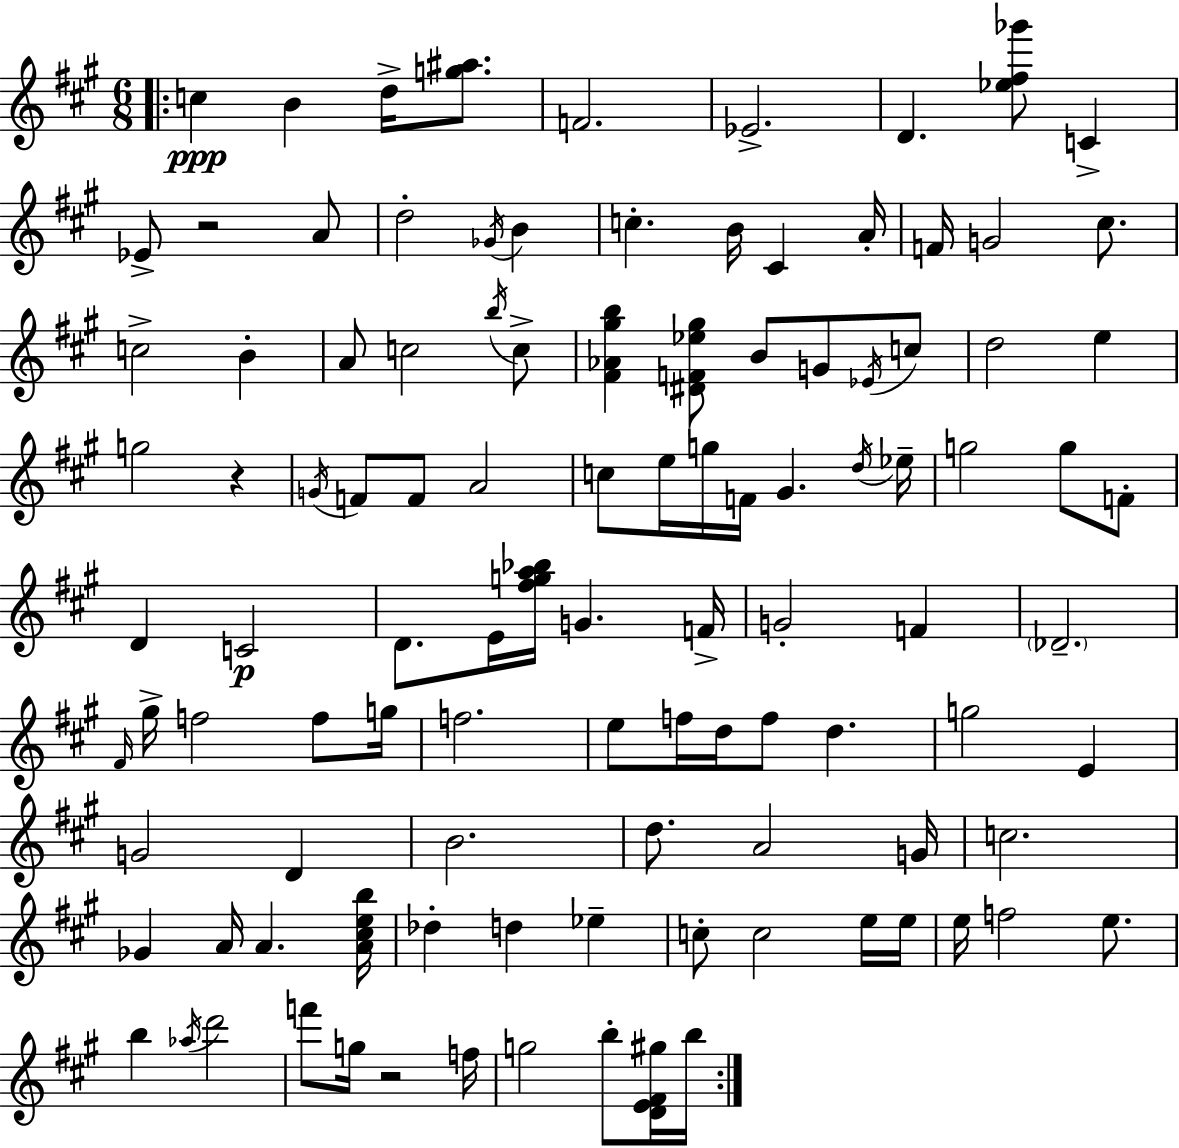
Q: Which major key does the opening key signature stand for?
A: A major